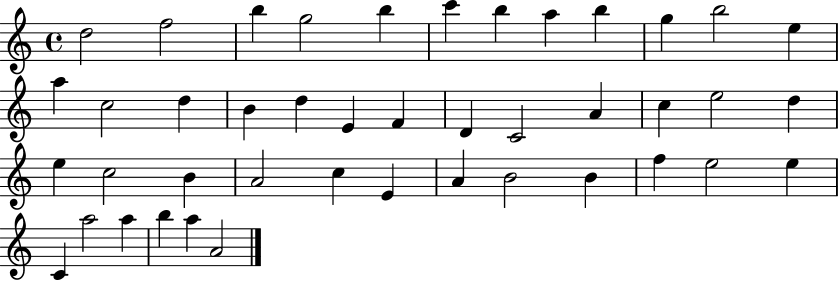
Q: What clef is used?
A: treble